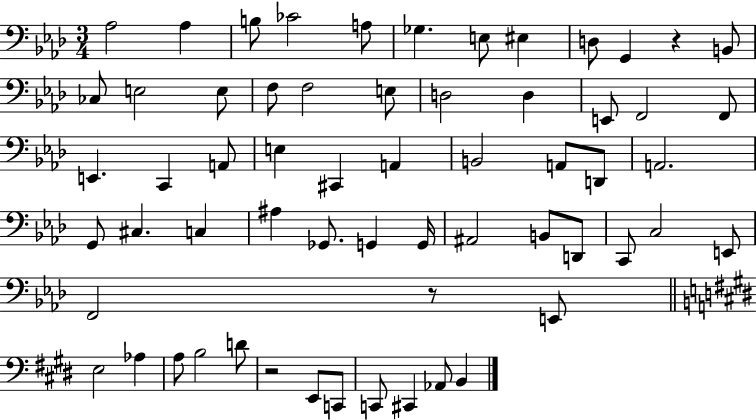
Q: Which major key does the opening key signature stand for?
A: Ab major